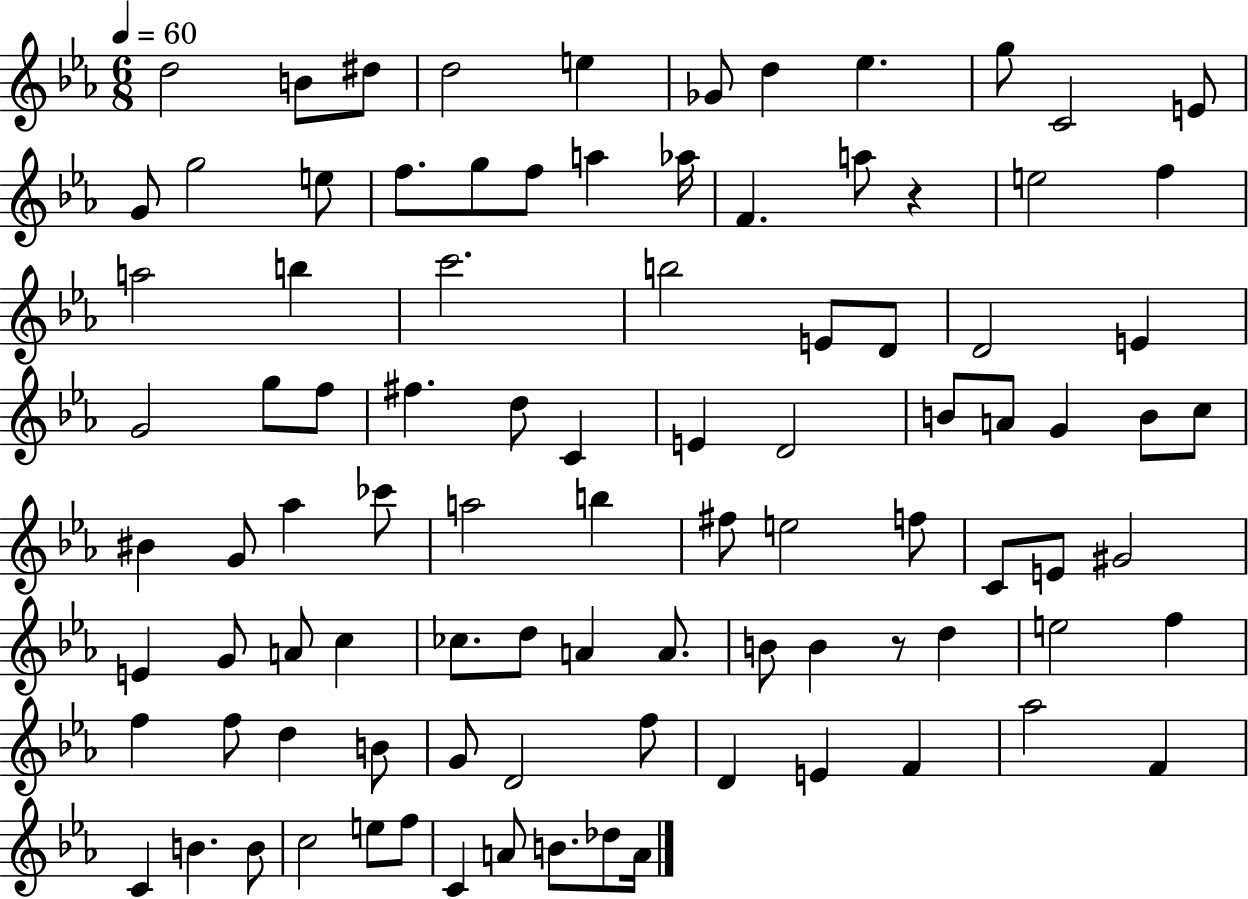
D5/h B4/e D#5/e D5/h E5/q Gb4/e D5/q Eb5/q. G5/e C4/h E4/e G4/e G5/h E5/e F5/e. G5/e F5/e A5/q Ab5/s F4/q. A5/e R/q E5/h F5/q A5/h B5/q C6/h. B5/h E4/e D4/e D4/h E4/q G4/h G5/e F5/e F#5/q. D5/e C4/q E4/q D4/h B4/e A4/e G4/q B4/e C5/e B#4/q G4/e Ab5/q Cb6/e A5/h B5/q F#5/e E5/h F5/e C4/e E4/e G#4/h E4/q G4/e A4/e C5/q Cb5/e. D5/e A4/q A4/e. B4/e B4/q R/e D5/q E5/h F5/q F5/q F5/e D5/q B4/e G4/e D4/h F5/e D4/q E4/q F4/q Ab5/h F4/q C4/q B4/q. B4/e C5/h E5/e F5/e C4/q A4/e B4/e. Db5/e A4/s